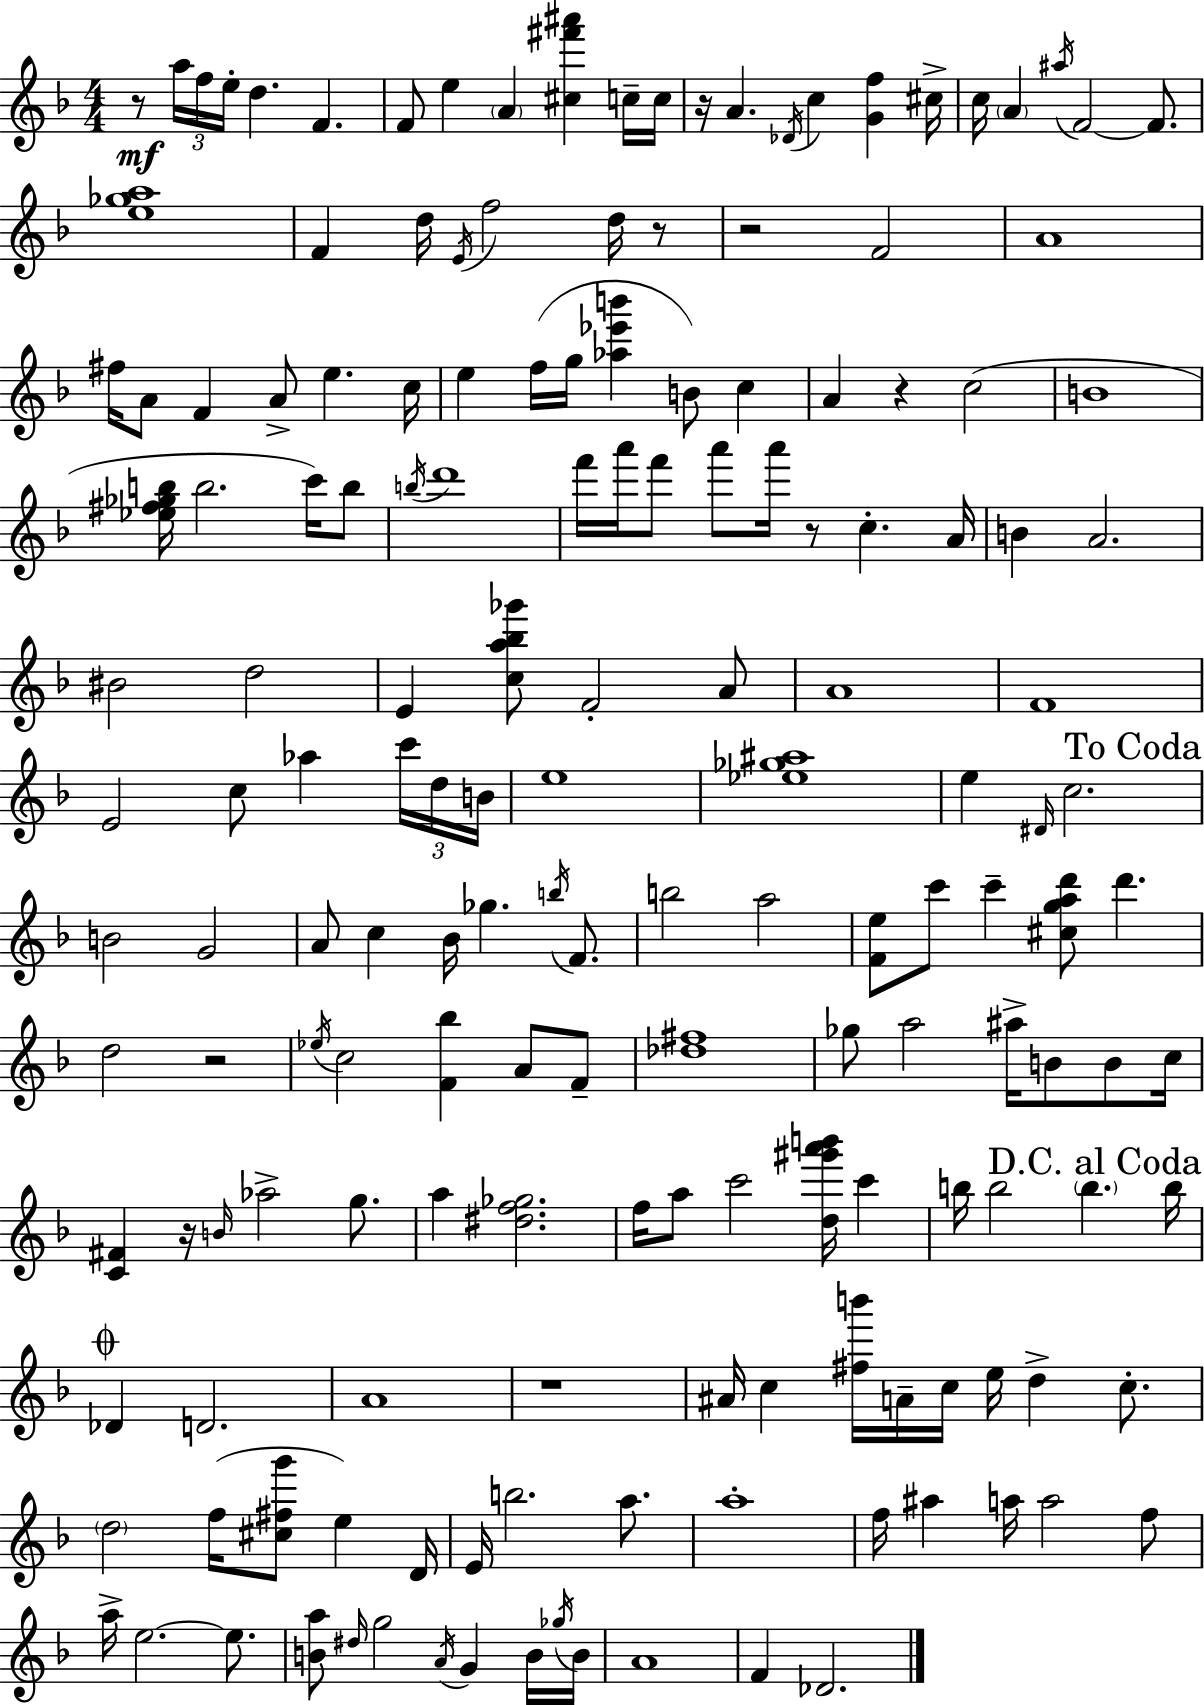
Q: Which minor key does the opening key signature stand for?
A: D minor